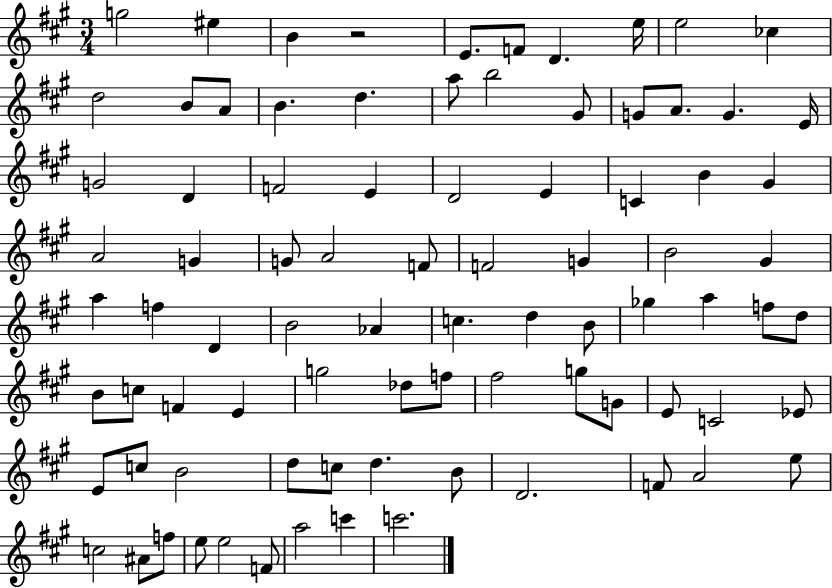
X:1
T:
M:3/4
L:1/8
K:A
=g4 ^e2 | B2 z4 | E3/2 =F D3 e/2 | e4 _c2 |
d4 B A | B3 d3 | a b4 G | =G A3/2 =G3 E/2 |
=G4 D2 | =F4 E2 | D4 E2 | =C2 B2 G2 |
A4 =G2 | =G A4 =F | =F4 =G2 | B4 G2 |
a2 =f2 D2 | B4 _A2 | =c3 d2 B | _g2 a2 =f d |
B =c =F2 E2 | =g4 _d =f | f4 =g =G | E =C4 _E |
E =c B4 | d =c d3 B | D6 | =F A4 e |
=c4 ^A =f | e e4 =F | a4 =c'2 | =c'6 |]